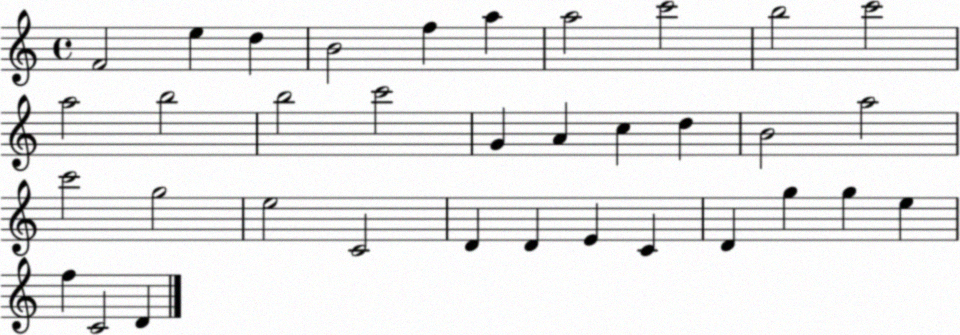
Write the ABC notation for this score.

X:1
T:
M:C
L:1/8
K:C
F4 e2 d2 | B4 f2 a2 | a4 c'4 | b4 c'4 |
a4 b4 | b4 c'4 | G2 A2 c2 d2 | B4 a4 |
c'4 g4 | e4 C4 | D2 D2 E2 C2 | D2 g2 g2 e2 |
f2 C4 D2 |]